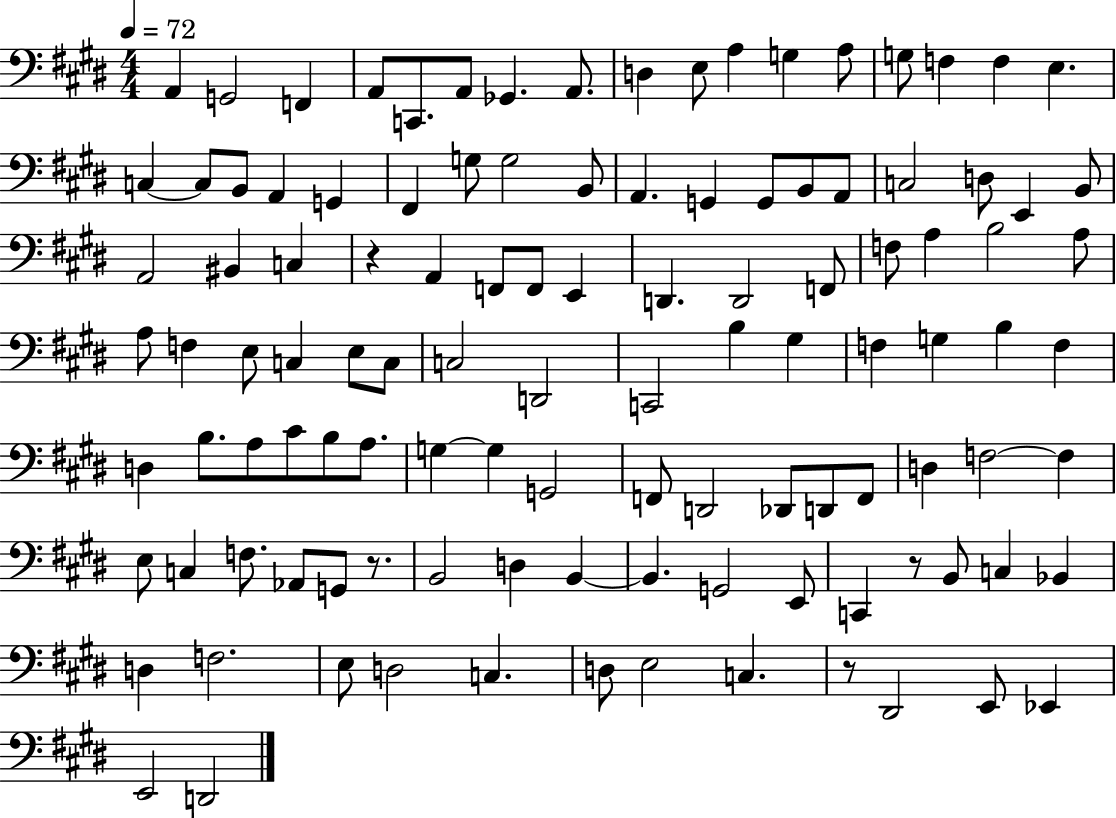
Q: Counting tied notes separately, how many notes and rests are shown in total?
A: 113